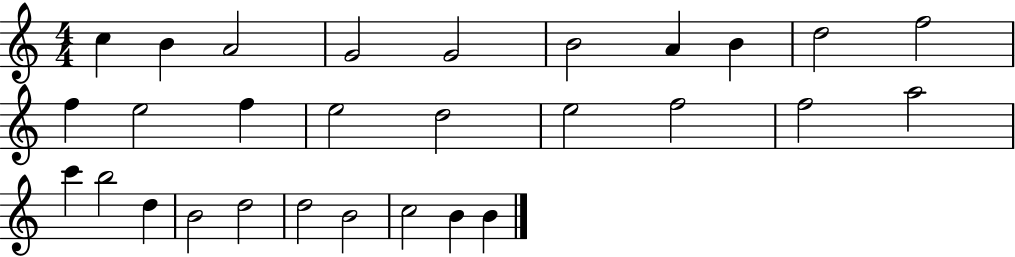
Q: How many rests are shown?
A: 0